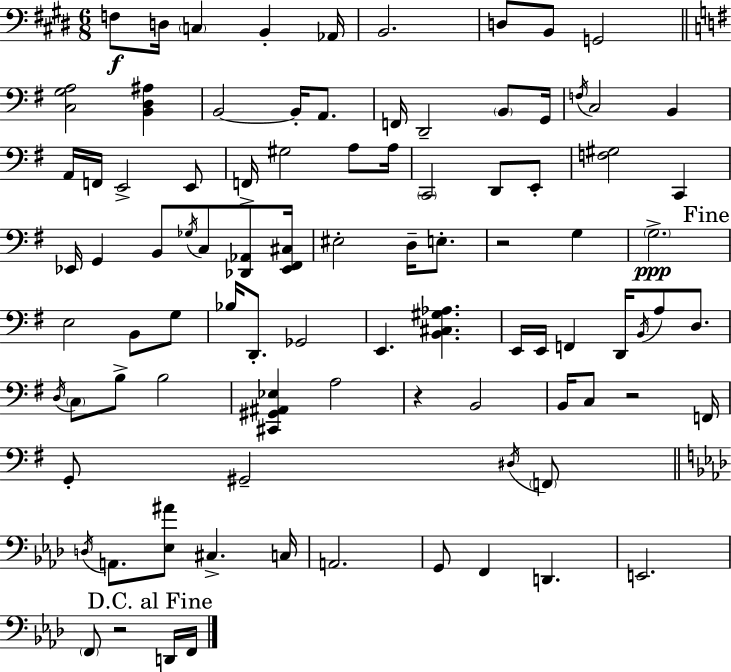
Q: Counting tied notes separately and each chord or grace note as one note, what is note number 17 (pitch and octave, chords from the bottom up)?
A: B2